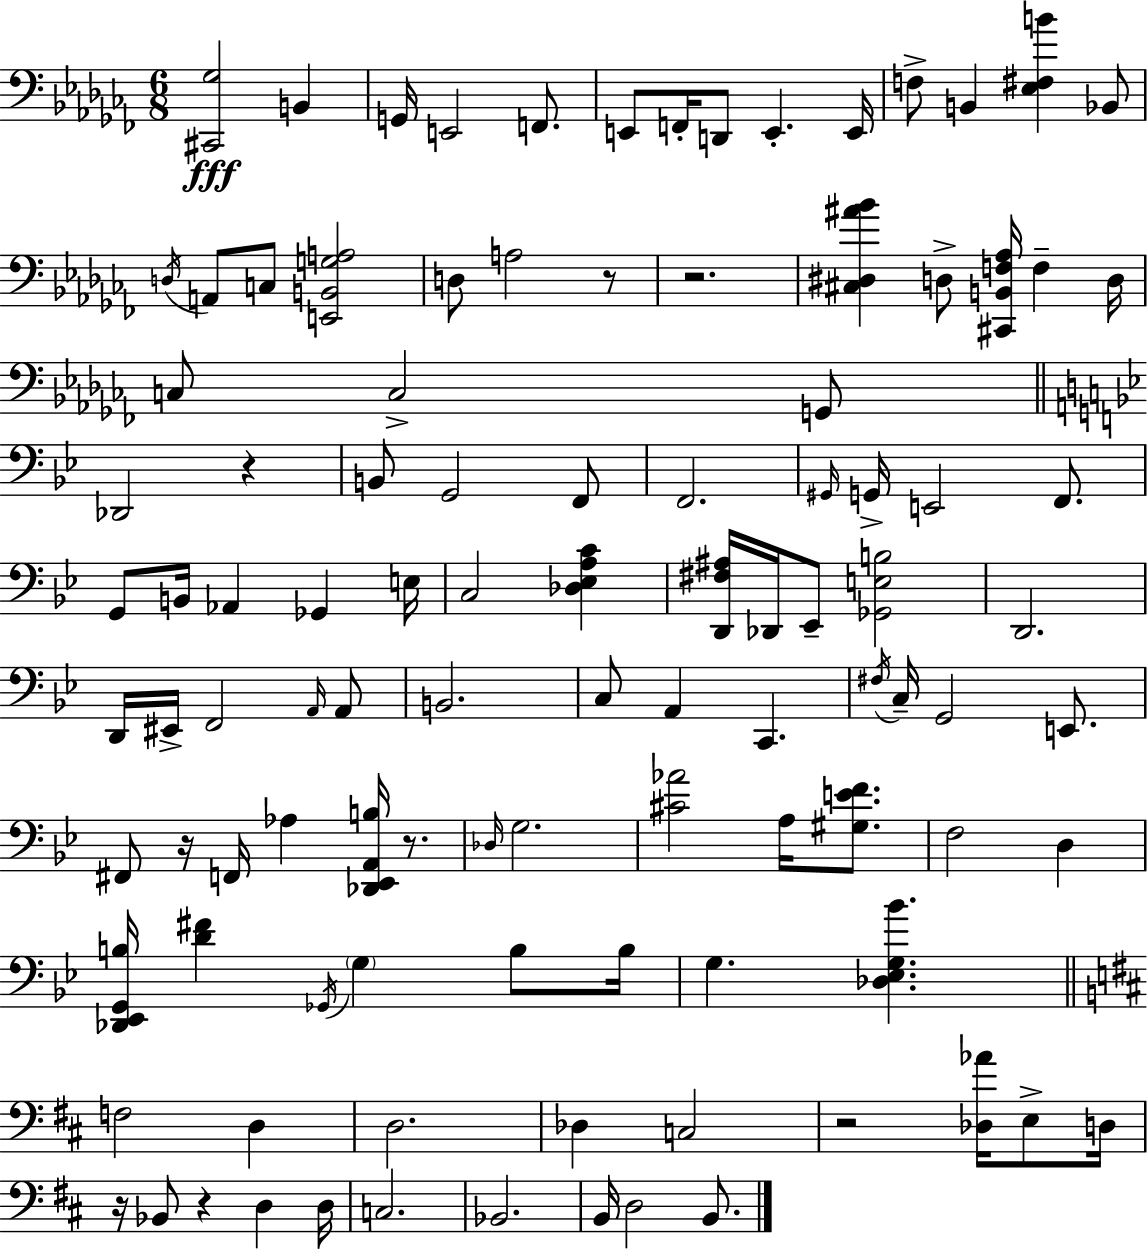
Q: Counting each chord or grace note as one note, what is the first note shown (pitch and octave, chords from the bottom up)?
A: [C#2,Gb3]